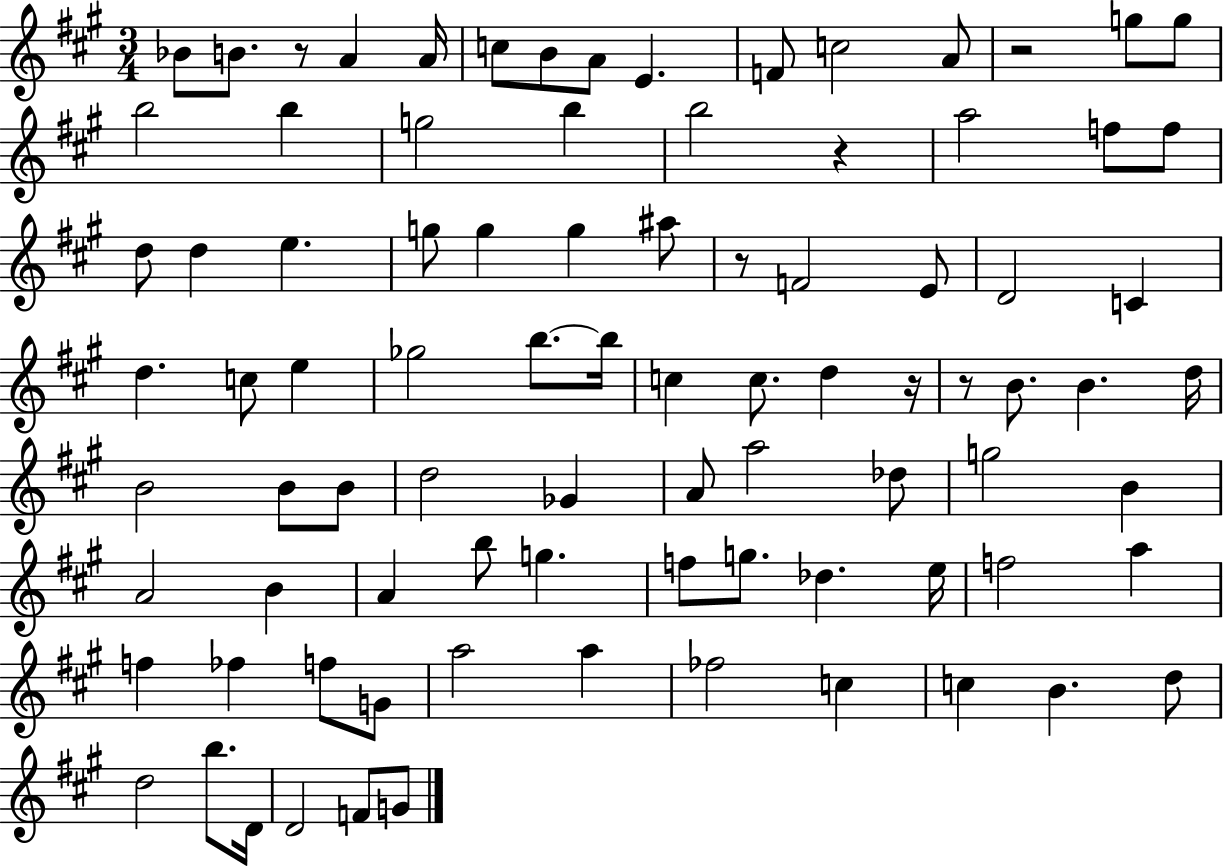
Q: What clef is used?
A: treble